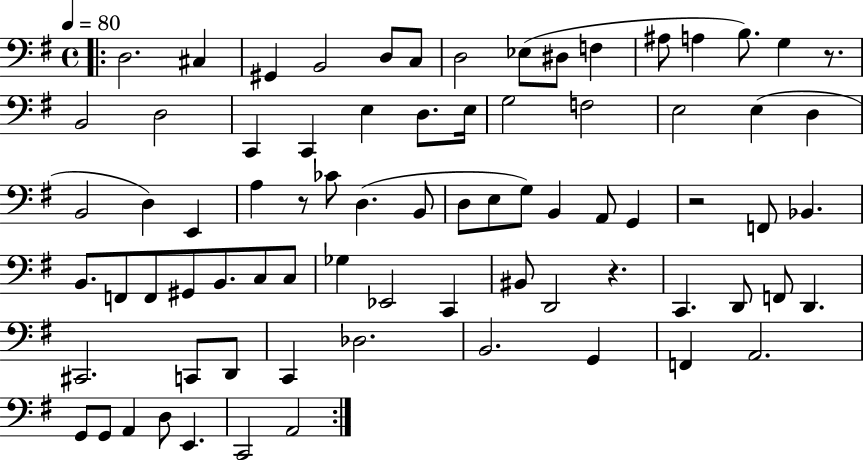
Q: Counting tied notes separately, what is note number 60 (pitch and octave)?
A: D2